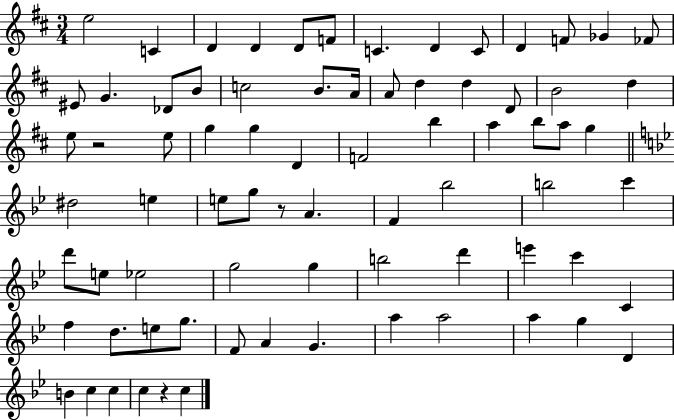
E5/h C4/q D4/q D4/q D4/e F4/e C4/q. D4/q C4/e D4/q F4/e Gb4/q Fb4/e E#4/e G4/q. Db4/e B4/e C5/h B4/e. A4/s A4/e D5/q D5/q D4/e B4/h D5/q E5/e R/h E5/e G5/q G5/q D4/q F4/h B5/q A5/q B5/e A5/e G5/q D#5/h E5/q E5/e G5/e R/e A4/q. F4/q Bb5/h B5/h C6/q D6/e E5/e Eb5/h G5/h G5/q B5/h D6/q E6/q C6/q C4/q F5/q D5/e. E5/e G5/e. F4/e A4/q G4/q. A5/q A5/h A5/q G5/q D4/q B4/q C5/q C5/q C5/q R/q C5/q